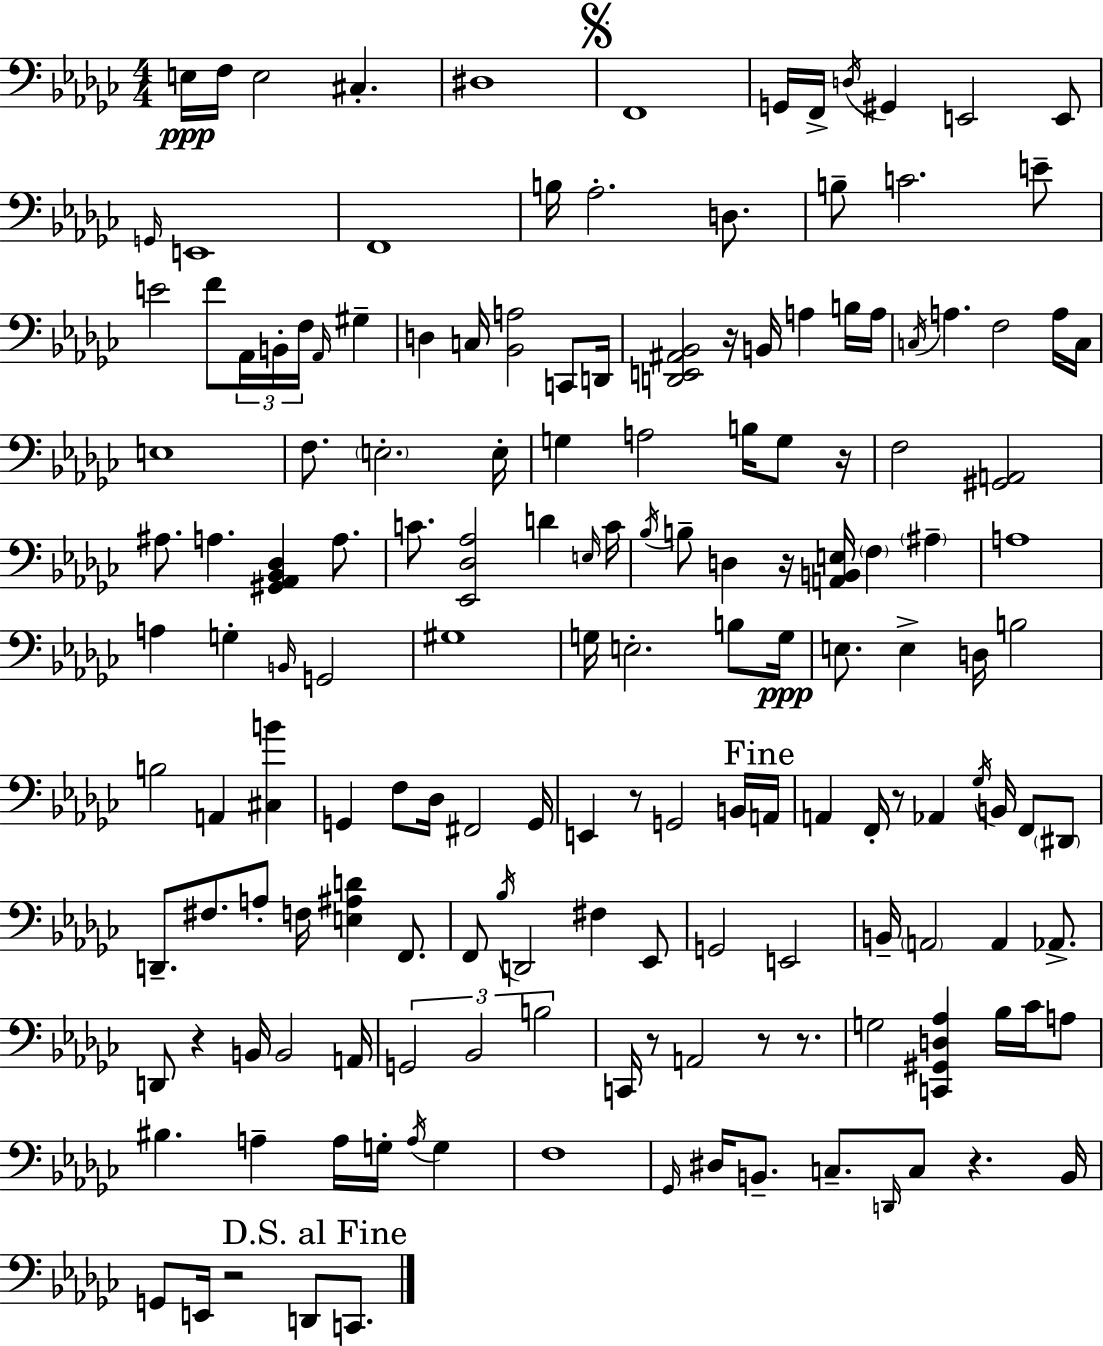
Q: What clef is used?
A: bass